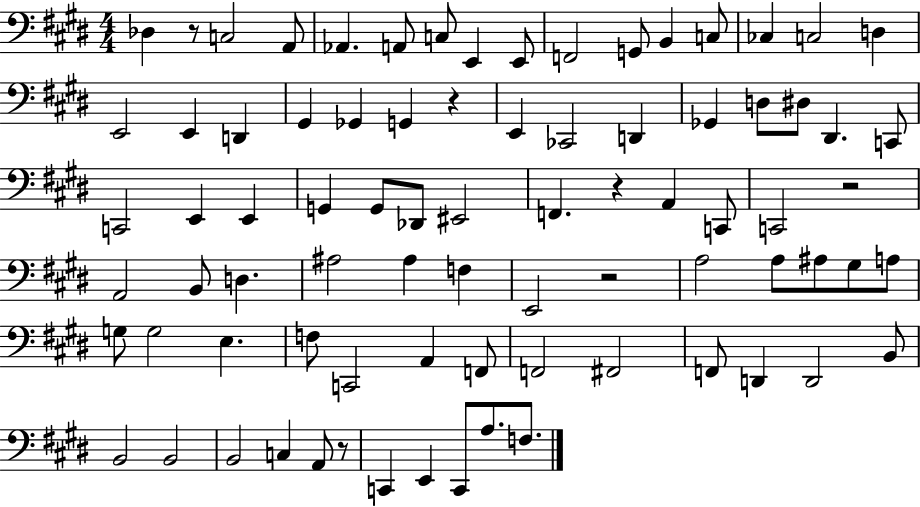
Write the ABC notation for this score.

X:1
T:
M:4/4
L:1/8
K:E clef=bass
_D,2 z =C,4 A,, | _A,,3 =A,, =C, E,,2 E,, | =F,,4 =G,, B,,2 =C, | _C,2 =C,4 =D,2 |
E,,4 E,,2 =D,,2 | G,,2 _G,,2 =G,,2 z2 | E,,2 _C,,4 =D,,2 | _G,,2 =D, ^D, ^D,,3 =C,, |
=C,,4 E,,2 E,,2 | =G,,2 =G,, _D,, ^E,,4 | =F,,3 z2 A,,2 =C,, | =C,,4 z4 |
A,,4 B,, =D,3 | ^A,4 ^A,2 =F,2 | E,,4 z4 | A,4 A, ^A, G, =A, |
=G, =G,4 E,3 | =F, =C,,4 A,,2 =F,, | =F,,4 ^F,,4 | =F,, =D,,2 =D,,4 B,, |
B,,4 B,,4 | B,,4 =C,2 A,, z | =C,,2 E,,2 =C,, A,3/2 =F,3/2 |]